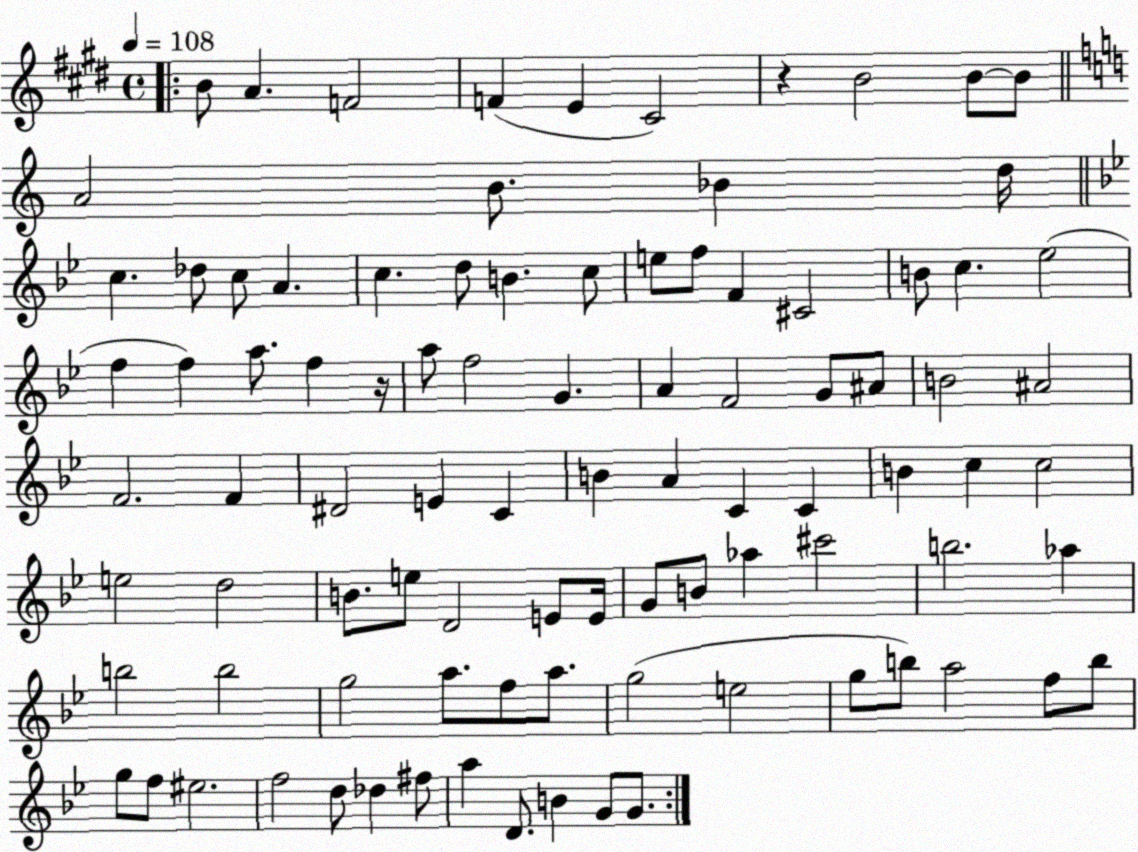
X:1
T:
M:C
L:1/8
Q:1/4=108
K:E
|: B A3 =F4 | (=F2 E2 C4) | z2 B4 B- B ||
K:Am
A4 B3/2 _B2 d/2 ||
K:Gm
c3 _d c A3 | c3 d =B3 c | =e f F2 ^C4 | =B c3 (e4 |
f2 f2) a3/2 f2 z/2 | a f4 G3 | A2 F4 G ^A | =B4 ^A4 |
F6 F2 | ^D4 =E2 C2 | =B2 A2 C2 C2 | =B2 c2 c4 |
=e4 d4 | =B3/2 =e D4 =E =E/2 | G =B _a2 ^c'4 | =b6 _a2 |
=b4 =b4 | g4 a3/2 f a3/2 | (g4 =e4 | g =b) a4 f =b |
g f ^e6 | f4 d _d2 ^f | a2 D3/2 =B2 G G3/2 :|